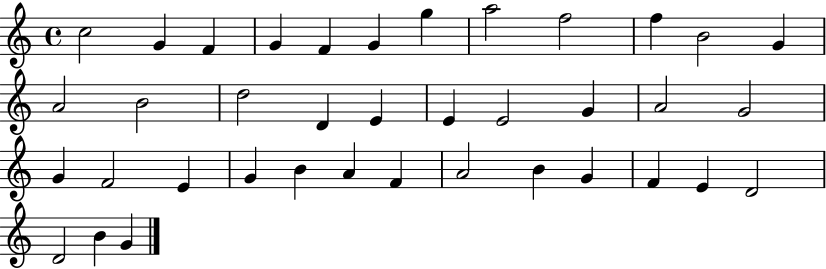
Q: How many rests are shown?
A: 0